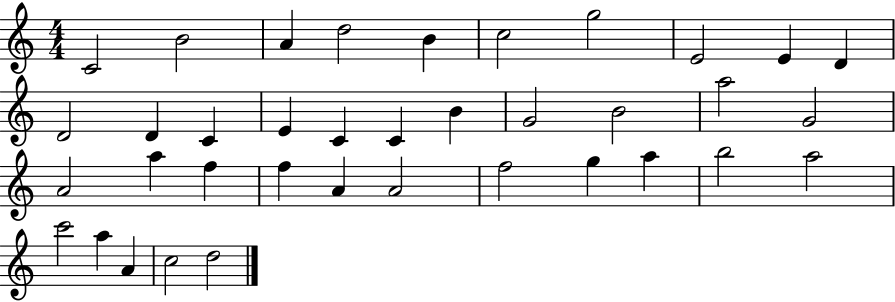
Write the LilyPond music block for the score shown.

{
  \clef treble
  \numericTimeSignature
  \time 4/4
  \key c \major
  c'2 b'2 | a'4 d''2 b'4 | c''2 g''2 | e'2 e'4 d'4 | \break d'2 d'4 c'4 | e'4 c'4 c'4 b'4 | g'2 b'2 | a''2 g'2 | \break a'2 a''4 f''4 | f''4 a'4 a'2 | f''2 g''4 a''4 | b''2 a''2 | \break c'''2 a''4 a'4 | c''2 d''2 | \bar "|."
}